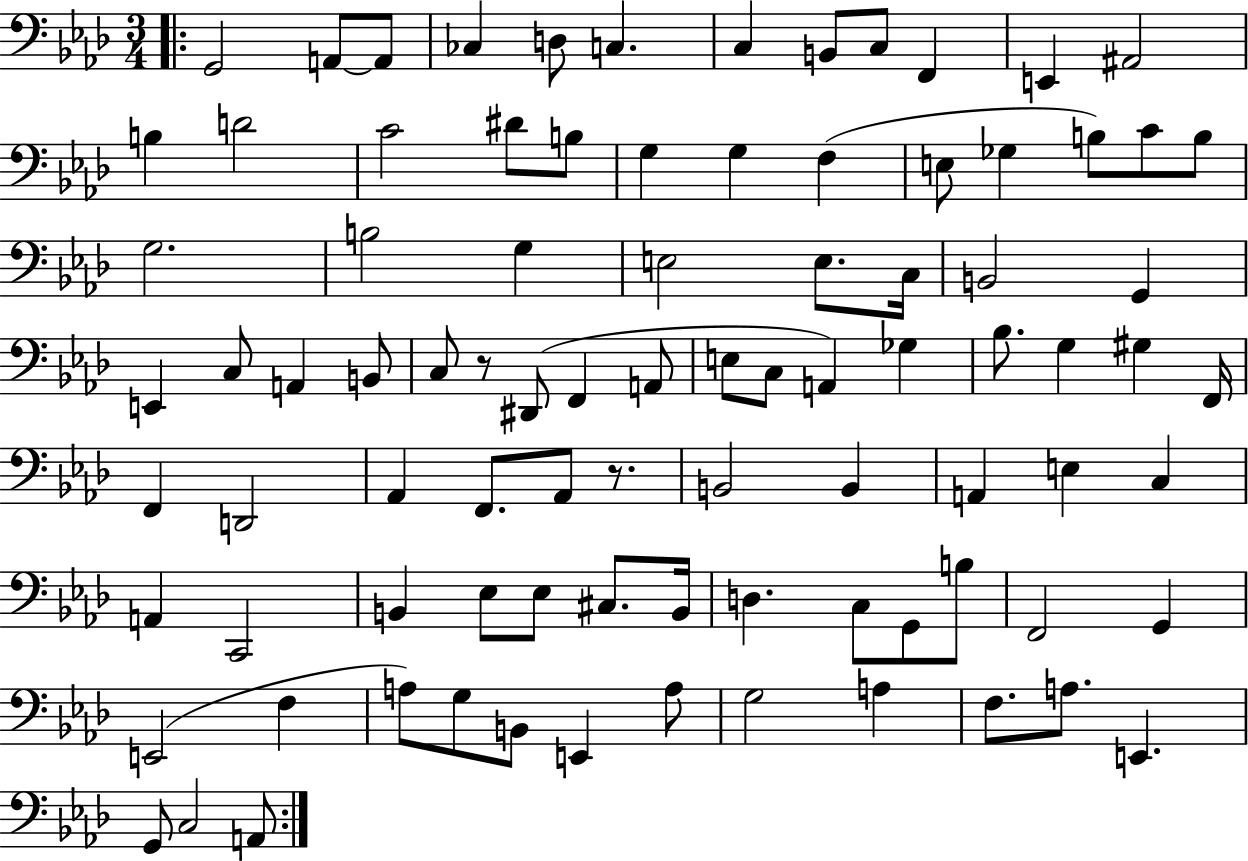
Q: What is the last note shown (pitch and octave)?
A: A2